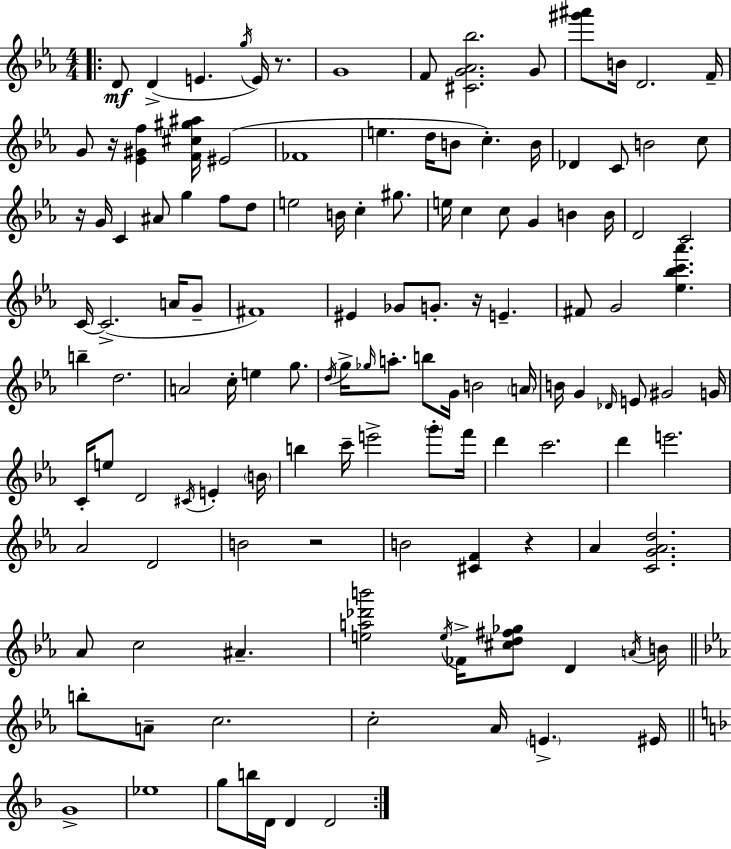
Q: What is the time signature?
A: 4/4